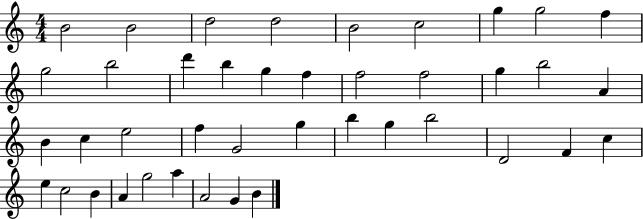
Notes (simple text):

B4/h B4/h D5/h D5/h B4/h C5/h G5/q G5/h F5/q G5/h B5/h D6/q B5/q G5/q F5/q F5/h F5/h G5/q B5/h A4/q B4/q C5/q E5/h F5/q G4/h G5/q B5/q G5/q B5/h D4/h F4/q C5/q E5/q C5/h B4/q A4/q G5/h A5/q A4/h G4/q B4/q